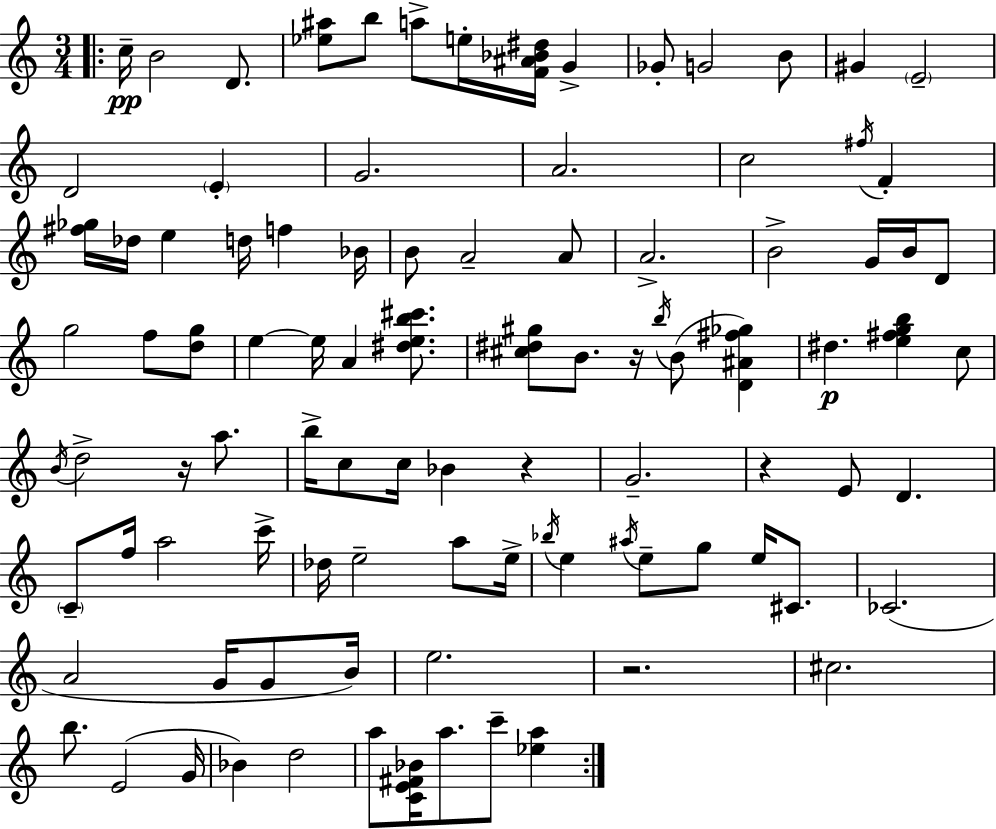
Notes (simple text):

C5/s B4/h D4/e. [Eb5,A#5]/e B5/e A5/e E5/s [F4,A#4,Bb4,D#5]/s G4/q Gb4/e G4/h B4/e G#4/q E4/h D4/h E4/q G4/h. A4/h. C5/h {F#5/s} F4/q [F#5,Gb5]/s Db5/s E5/q D5/s F5/q Bb4/s B4/e A4/h A4/e A4/h. B4/h G4/s B4/s D4/e G5/h F5/e [D5,G5]/e E5/q E5/s A4/q [D#5,E5,B5,C#6]/e. [C#5,D#5,G#5]/e B4/e. R/s {B5/s} B4/e [D4,A#4,F#5,Gb5]/q D#5/q. [E5,F#5,G5,B5]/q C5/e {B4/s} D5/h R/s A5/e. B5/s C5/e C5/s Bb4/q R/q G4/h. R/q E4/e D4/q. C4/e F5/s A5/h C6/s Db5/s E5/h A5/e E5/s {Bb5/s} E5/q {A#5/s} E5/e G5/e E5/s C#4/e. Cb4/h. A4/h G4/s G4/e B4/s E5/h. R/h. C#5/h. B5/e. E4/h G4/s Bb4/q D5/h A5/e [C4,E4,F#4,Bb4]/s A5/e. C6/e [Eb5,A5]/q